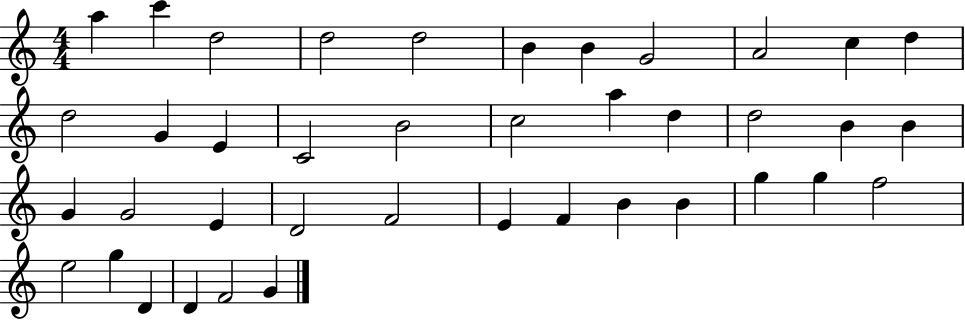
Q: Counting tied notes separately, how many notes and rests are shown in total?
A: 40